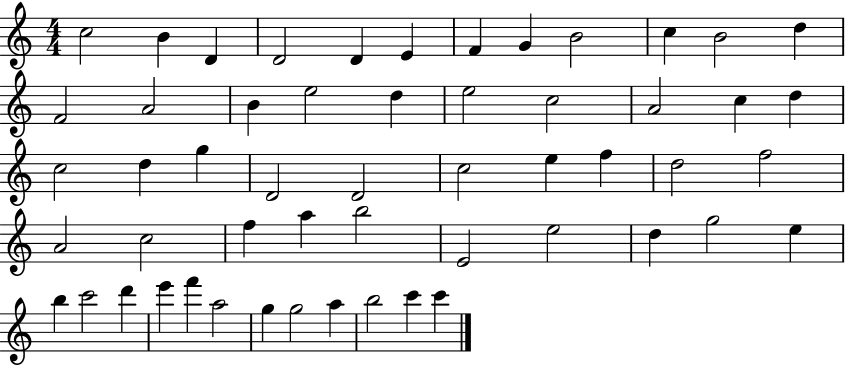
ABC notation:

X:1
T:
M:4/4
L:1/8
K:C
c4 B2 D2 | D4 D2 E2 | F2 G2 B4 | c2 B4 d2 |
F4 A4 | B2 e4 d2 | e4 c4 | A4 c2 d2 |
c4 d2 g2 | D4 D4 | c4 e2 f2 | d4 f4 |
A4 c4 | f2 a2 b4 | E4 e4 | d2 g4 e2 |
b2 c'4 d'2 | e'2 f'2 a4 | g2 g4 a2 | b4 c'2 c'2 |]